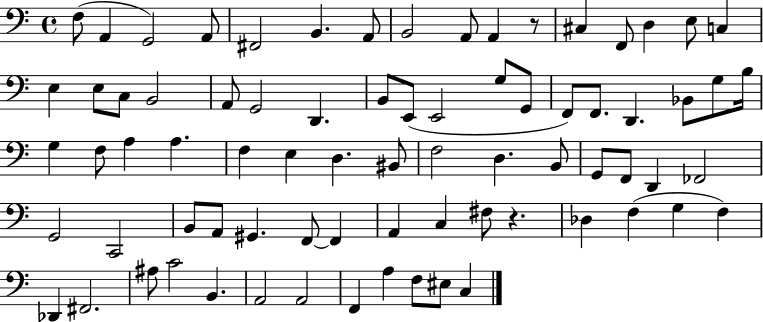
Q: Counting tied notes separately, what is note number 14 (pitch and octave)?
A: E3